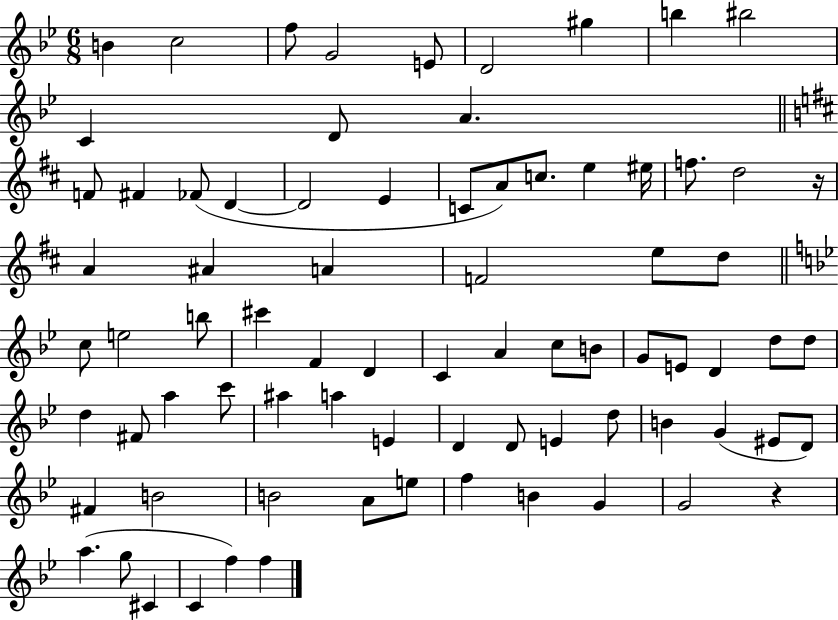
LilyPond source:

{
  \clef treble
  \numericTimeSignature
  \time 6/8
  \key bes \major
  b'4 c''2 | f''8 g'2 e'8 | d'2 gis''4 | b''4 bis''2 | \break c'4 d'8 a'4. | \bar "||" \break \key b \minor f'8 fis'4 fes'8( d'4~ | d'2 e'4 | c'8 a'8) c''8. e''4 eis''16 | f''8. d''2 r16 | \break a'4 ais'4 a'4 | f'2 e''8 d''8 | \bar "||" \break \key g \minor c''8 e''2 b''8 | cis'''4 f'4 d'4 | c'4 a'4 c''8 b'8 | g'8 e'8 d'4 d''8 d''8 | \break d''4 fis'8 a''4 c'''8 | ais''4 a''4 e'4 | d'4 d'8 e'4 d''8 | b'4 g'4( eis'8 d'8) | \break fis'4 b'2 | b'2 a'8 e''8 | f''4 b'4 g'4 | g'2 r4 | \break a''4.( g''8 cis'4 | c'4 f''4) f''4 | \bar "|."
}